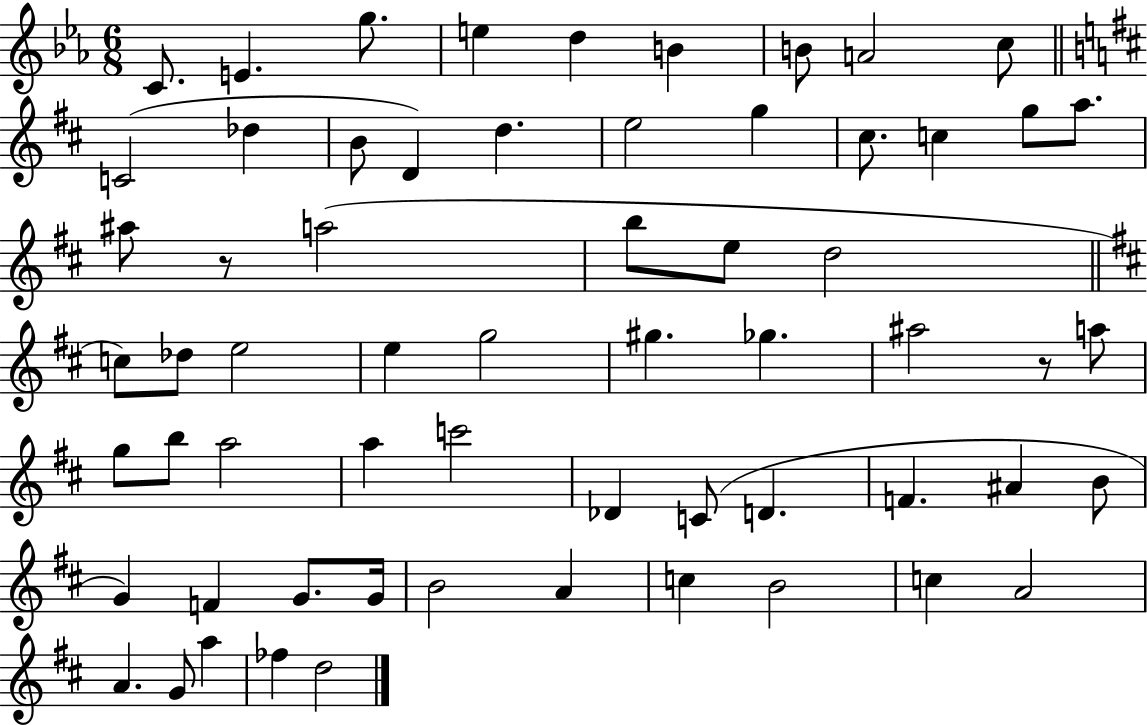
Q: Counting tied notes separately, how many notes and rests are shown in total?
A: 62